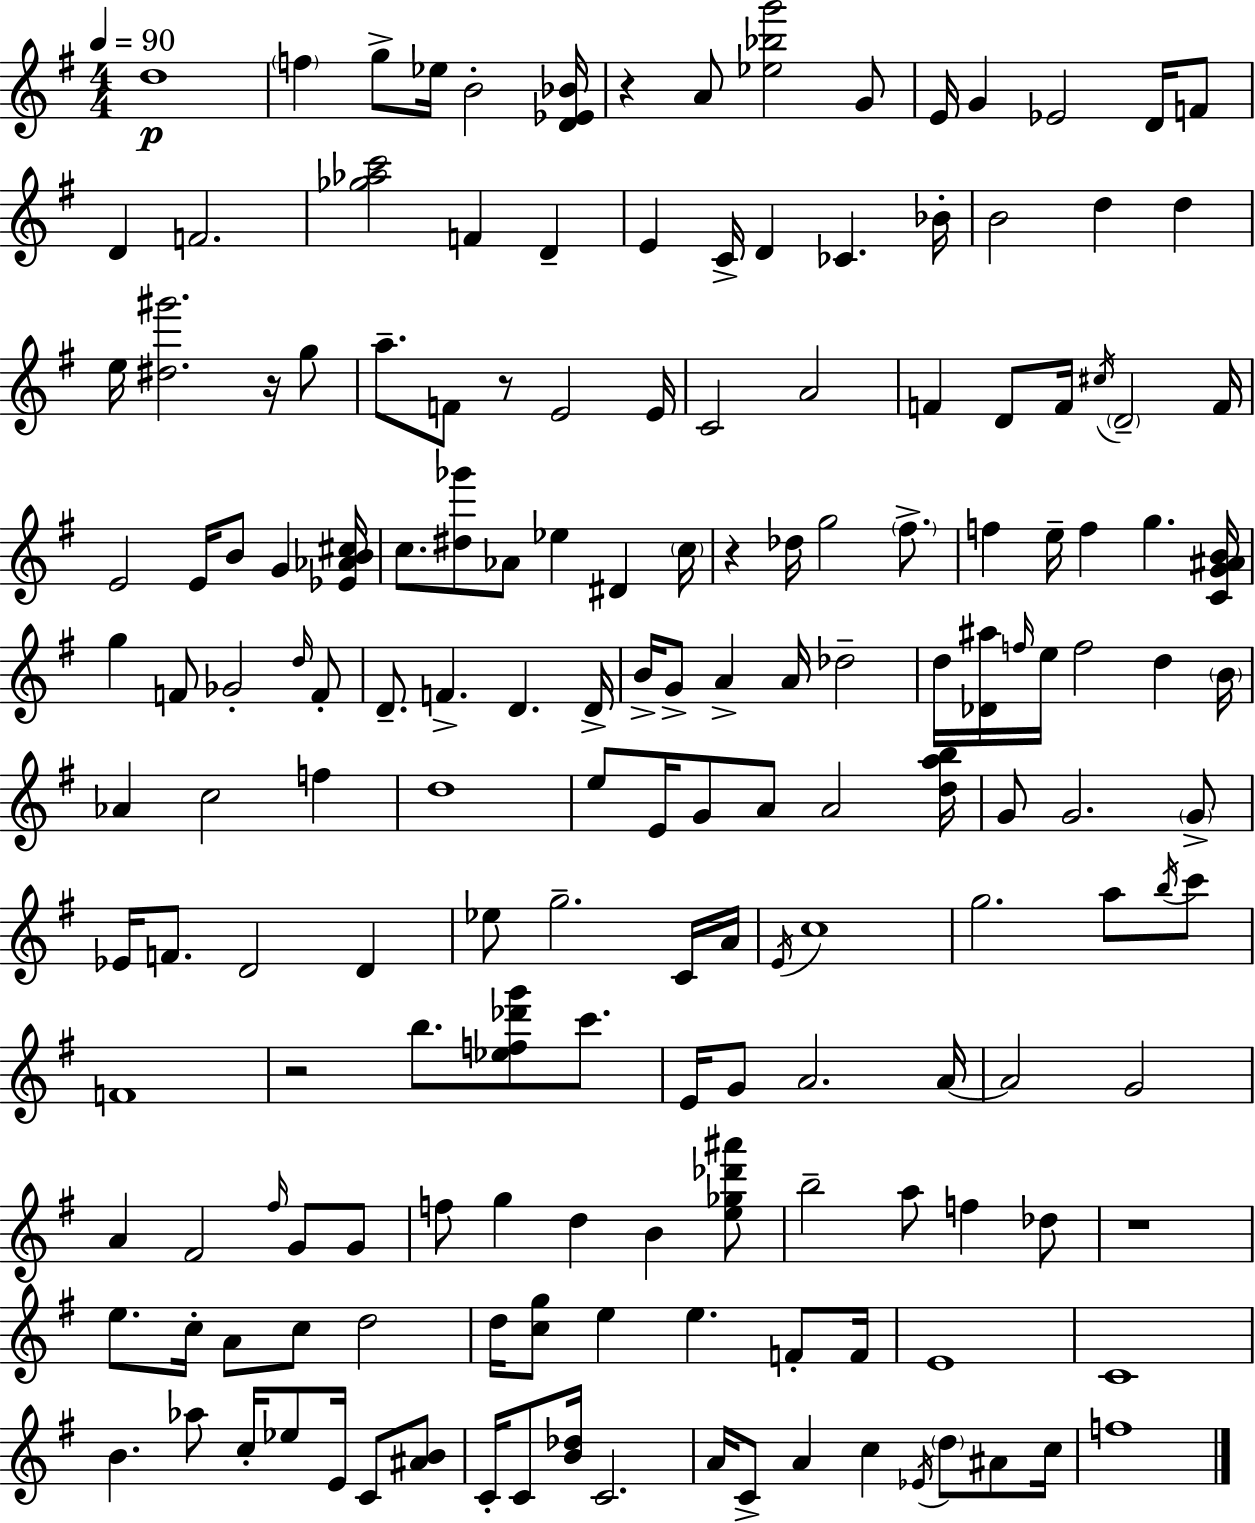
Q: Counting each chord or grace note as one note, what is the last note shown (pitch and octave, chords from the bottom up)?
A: F5